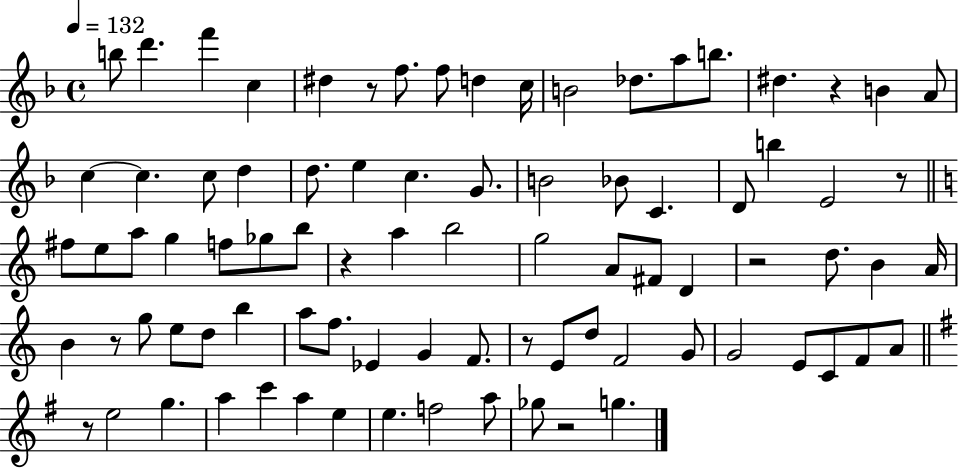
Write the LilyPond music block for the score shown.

{
  \clef treble
  \time 4/4
  \defaultTimeSignature
  \key f \major
  \tempo 4 = 132
  b''8 d'''4. f'''4 c''4 | dis''4 r8 f''8. f''8 d''4 c''16 | b'2 des''8. a''8 b''8. | dis''4. r4 b'4 a'8 | \break c''4~ c''4. c''8 d''4 | d''8. e''4 c''4. g'8. | b'2 bes'8 c'4. | d'8 b''4 e'2 r8 | \break \bar "||" \break \key c \major fis''8 e''8 a''8 g''4 f''8 ges''8 b''8 | r4 a''4 b''2 | g''2 a'8 fis'8 d'4 | r2 d''8. b'4 a'16 | \break b'4 r8 g''8 e''8 d''8 b''4 | a''8 f''8. ees'4 g'4 f'8. | r8 e'8 d''8 f'2 g'8 | g'2 e'8 c'8 f'8 a'8 | \break \bar "||" \break \key e \minor r8 e''2 g''4. | a''4 c'''4 a''4 e''4 | e''4. f''2 a''8 | ges''8 r2 g''4. | \break \bar "|."
}